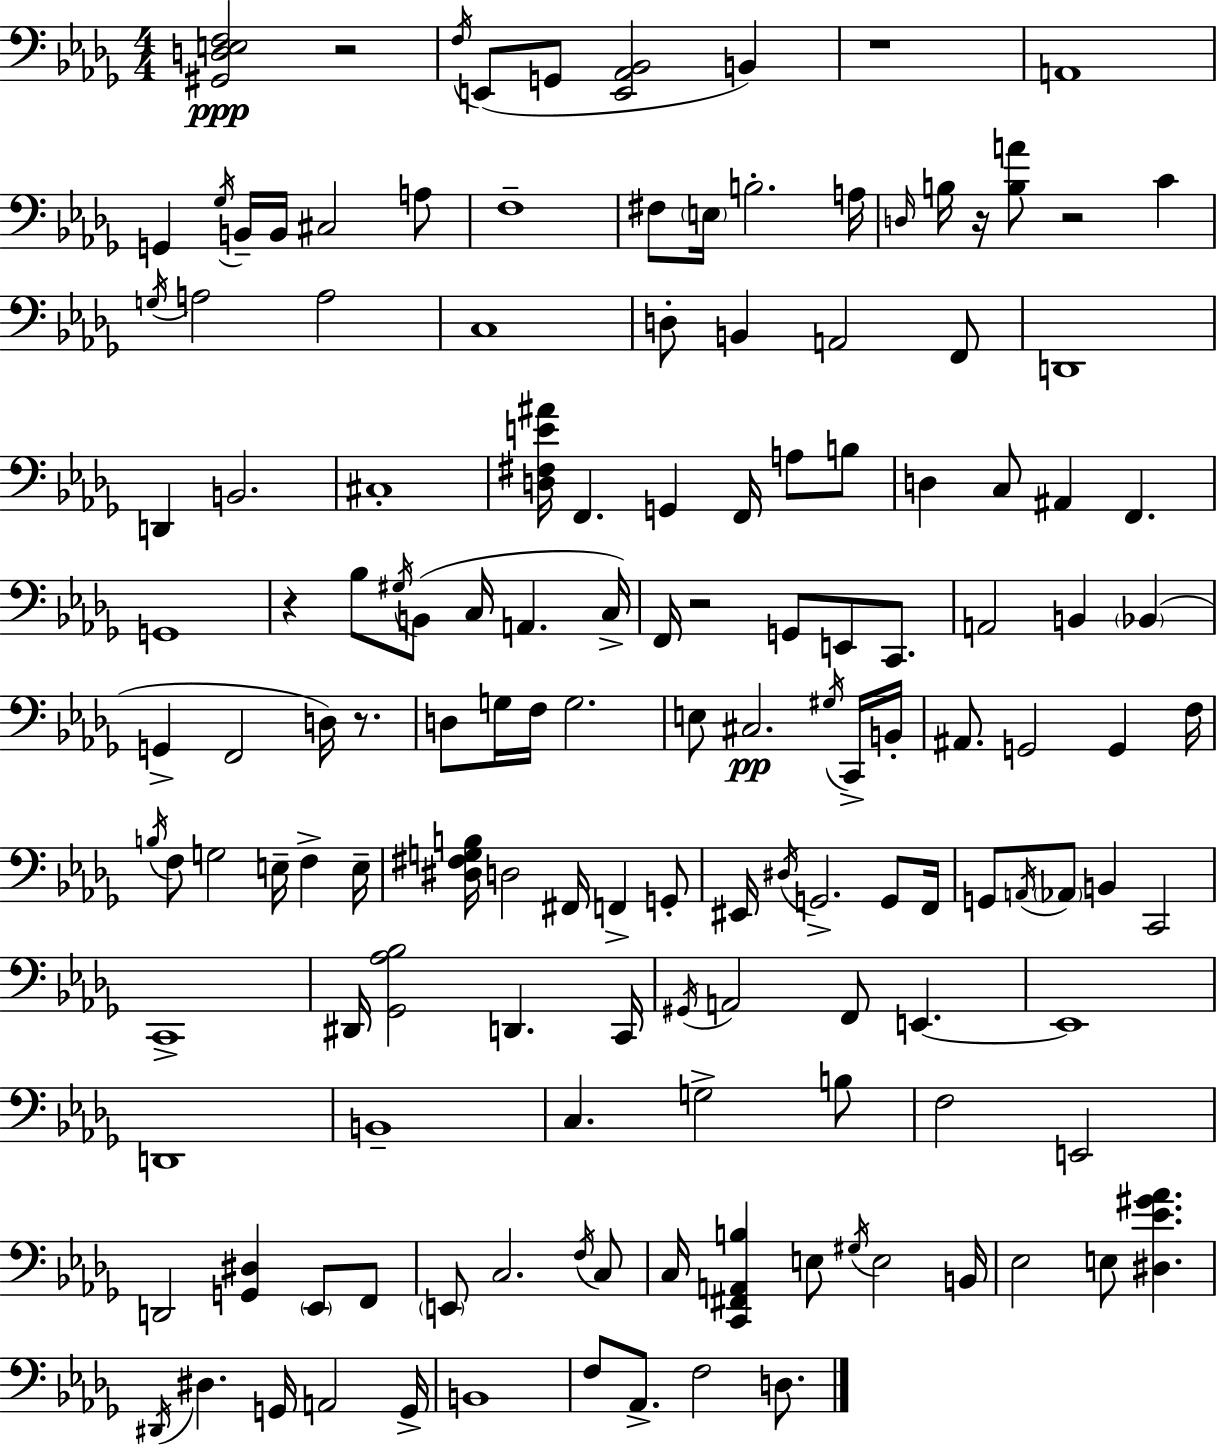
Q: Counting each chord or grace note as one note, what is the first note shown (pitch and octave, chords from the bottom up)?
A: [G#2,D3,E3,F3]